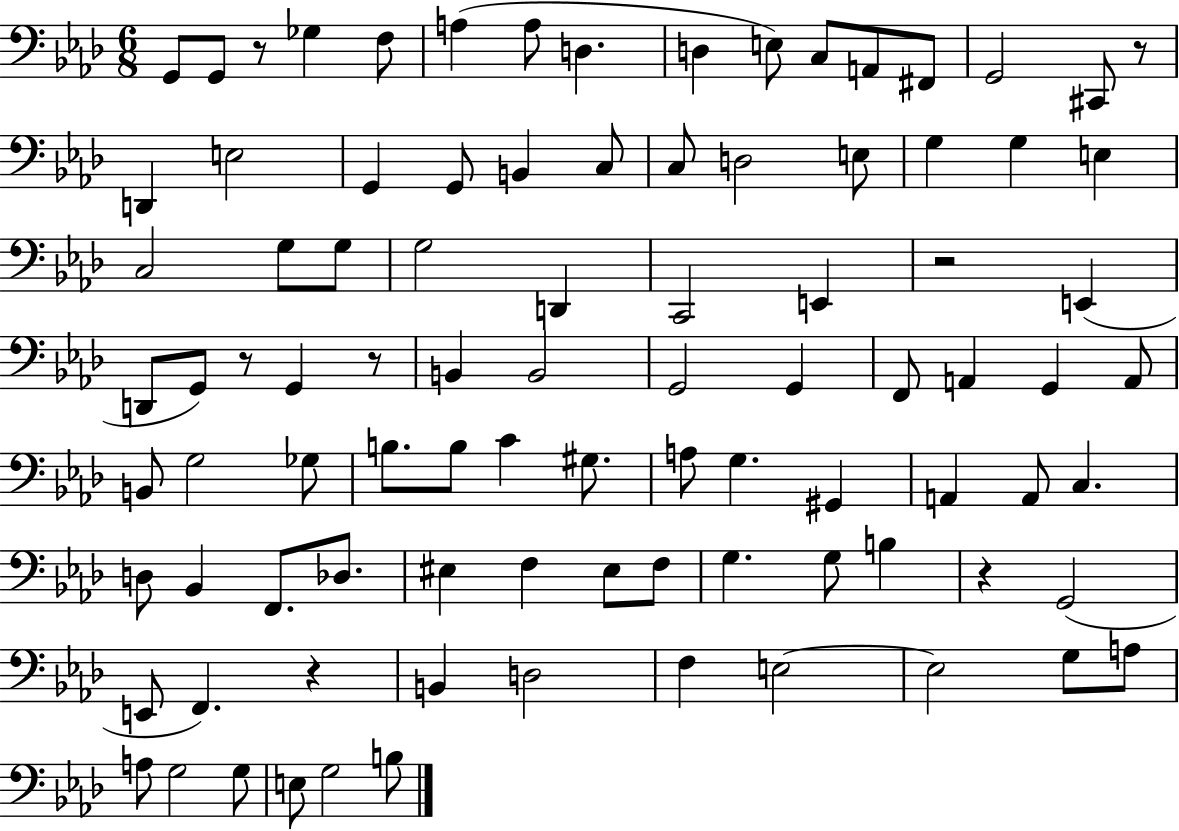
X:1
T:
M:6/8
L:1/8
K:Ab clef=bass
G,, G,, z _G,2 F, | (=A,2 =A, =D,3 | =D,2 =E,) C, =A,, ^F,, | G,,4 ^C,, z |
=D,,2 =E,4 | G,,2 G,, =B,,2 C, | C, =D,4 =E, | G,2 G,2 =E,2 |
C,4 G, G, | G,4 =D,,2 | C,,4 =E,,2 | z4 (=E,,2 |
=D,, G,,) z G,,2 z | =B,,2 =B,,4 | G,,4 G,,2 | F,, =A,,2 G,,2 =A,, |
=B,, G,4 _G, | =B,3/2 =B, C2 ^G,3/2 | =A, G,3 ^G,,2 | =A,,2 =A,, C,3 |
=D, B,,2 F,,3/2 _D,3/2 | ^E,2 F,2 ^E, F, | G,3 G, =B,2 | z2 (G,,4 |
=E,, F,,3) z2 | =B,,2 =D,4 | F,2 =E,4- | =E,4 G, =A, |
=A, G,4 G, | =E, G,4 =B, |]